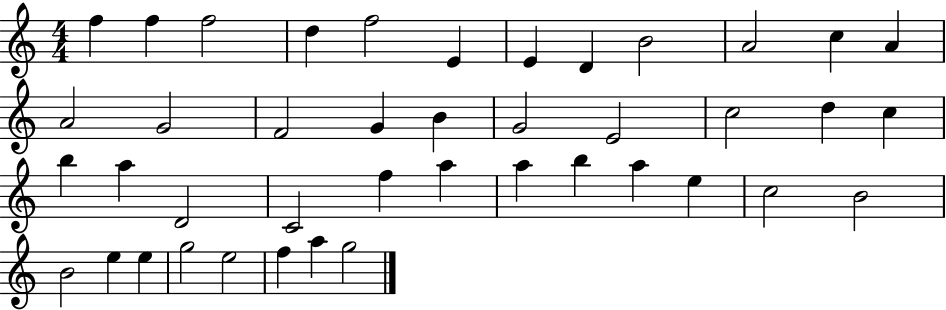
{
  \clef treble
  \numericTimeSignature
  \time 4/4
  \key c \major
  f''4 f''4 f''2 | d''4 f''2 e'4 | e'4 d'4 b'2 | a'2 c''4 a'4 | \break a'2 g'2 | f'2 g'4 b'4 | g'2 e'2 | c''2 d''4 c''4 | \break b''4 a''4 d'2 | c'2 f''4 a''4 | a''4 b''4 a''4 e''4 | c''2 b'2 | \break b'2 e''4 e''4 | g''2 e''2 | f''4 a''4 g''2 | \bar "|."
}